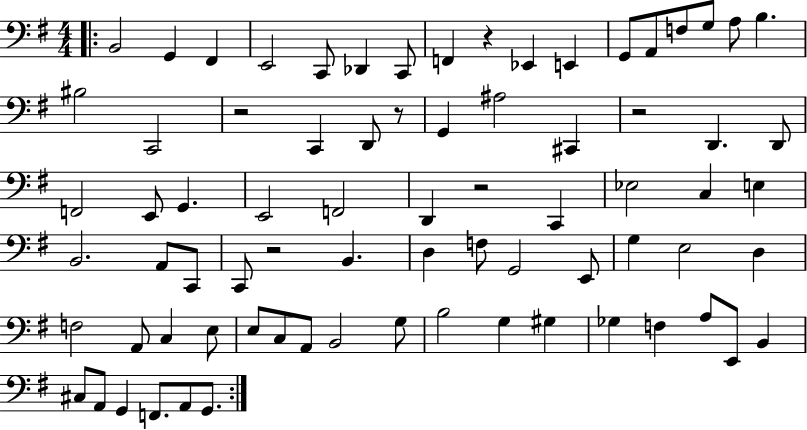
{
  \clef bass
  \numericTimeSignature
  \time 4/4
  \key g \major
  \repeat volta 2 { \bar ".|:" b,2 g,4 fis,4 | e,2 c,8 des,4 c,8 | f,4 r4 ees,4 e,4 | g,8 a,8 f8 g8 a8 b4. | \break bis2 c,2 | r2 c,4 d,8 r8 | g,4 ais2 cis,4 | r2 d,4. d,8 | \break f,2 e,8 g,4. | e,2 f,2 | d,4 r2 c,4 | ees2 c4 e4 | \break b,2. a,8 c,8 | c,8 r2 b,4. | d4 f8 g,2 e,8 | g4 e2 d4 | \break f2 a,8 c4 e8 | e8 c8 a,8 b,2 g8 | b2 g4 gis4 | ges4 f4 a8 e,8 b,4 | \break cis8 a,8 g,4 f,8. a,8 g,8. | }
}